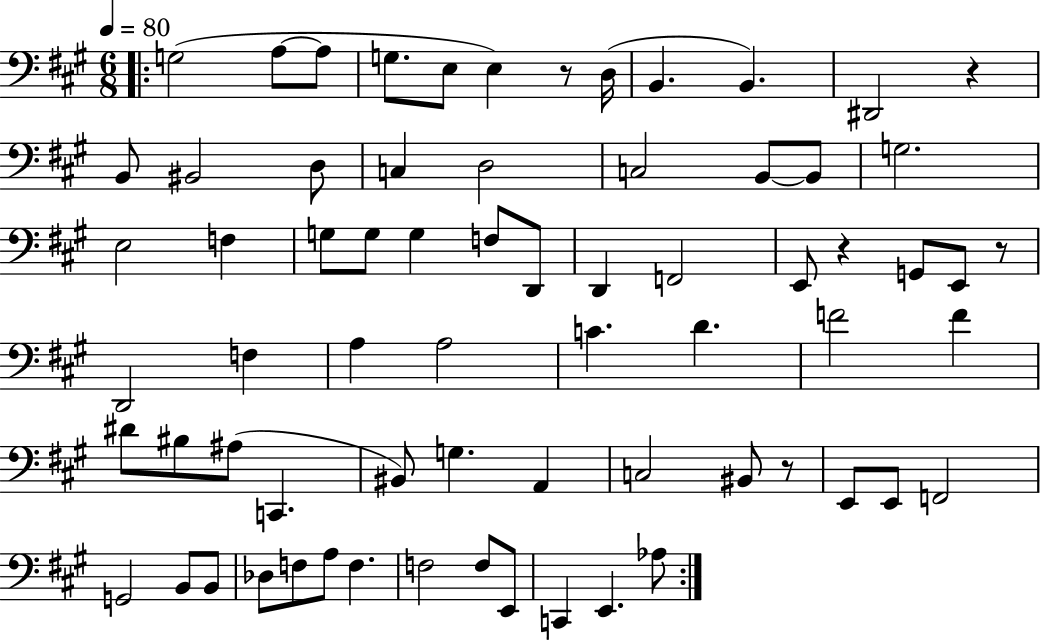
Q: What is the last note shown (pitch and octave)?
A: Ab3